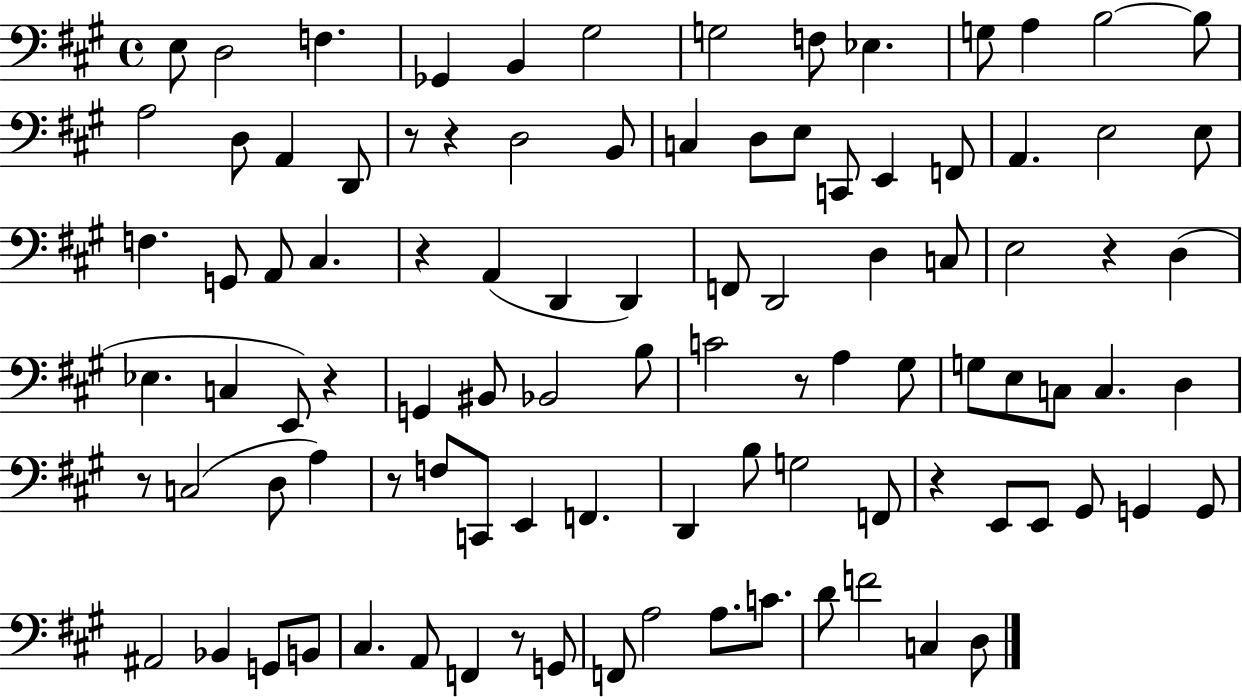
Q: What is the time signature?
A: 4/4